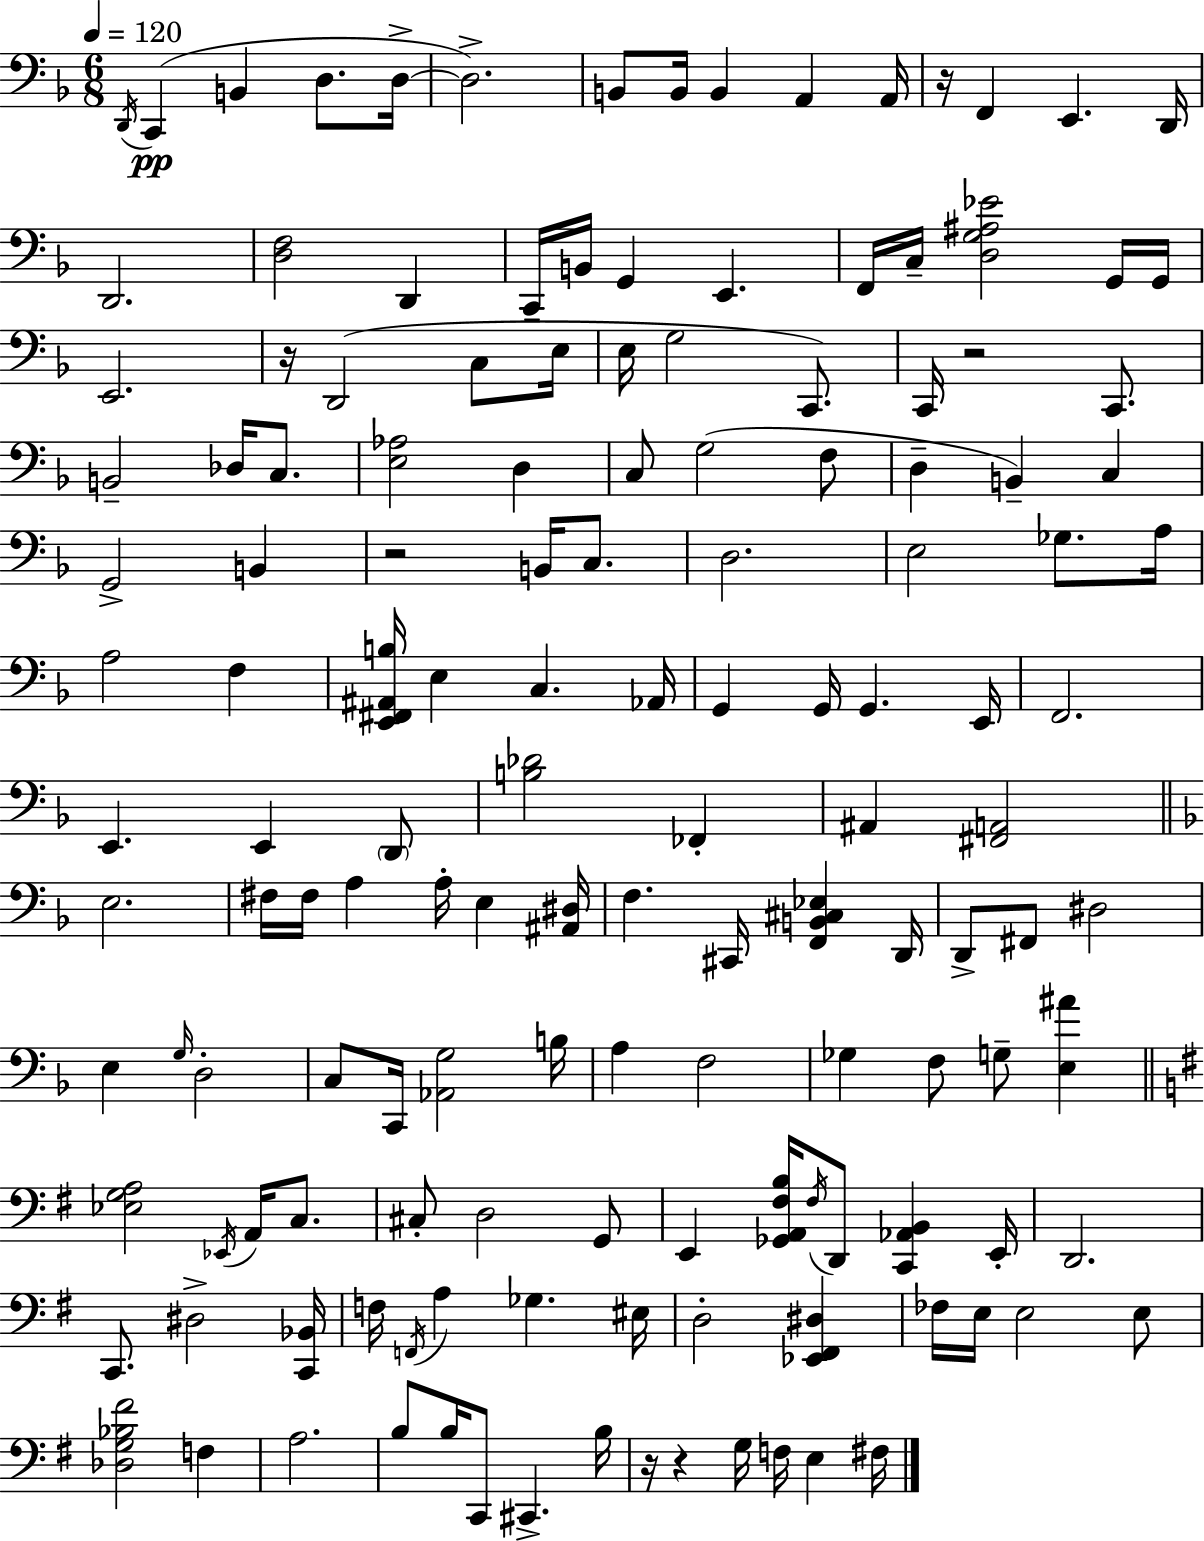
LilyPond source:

{
  \clef bass
  \numericTimeSignature
  \time 6/8
  \key f \major
  \tempo 4 = 120
  \acciaccatura { d,16 }(\pp c,4 b,4 d8. d16->~ | d2.->) | b,8 b,16 b,4 a,4 a,16 | r16 f,4 e,4. d,16 | \break d,2. | <d f>2 d,4 | c,16-- b,16 g,4 e,4. | f,16 c16-- <d g ais ees'>2 g,16 g,16 | \break e,2. | r16 d,2( c8 e16 | e16 g2 c,8.) | c,16 r2 c,8. | \break b,2-- des16 c8. | <e aes>2 d4 | c8 g2( f8 | d4-- b,4--) c4 | \break g,2-> b,4 | r2 b,16 c8. | d2. | e2 ges8. a16 | \break a2 f4 | <e, fis, ais, b>16 e4 c4. aes,16 | g,4 g,16 g,4. e,16 | f,2. | \break e,4. e,4 \parenthesize d,8 | <b des'>2 fes,4-. | ais,4 <fis, a,>2 | \bar "||" \break \key f \major e2. | fis16 fis16 a4 a16-. e4 <ais, dis>16 | f4. cis,16 <f, b, cis ees>4 d,16 | d,8-> fis,8 dis2 | \break e4 \grace { g16 } d2-. | c8 c,16 <aes, g>2 b16 | a4 f2 | ges4 f8 g8-- <e ais'>4 | \break \bar "||" \break \key g \major <ees g a>2 \acciaccatura { ees,16 } a,16 c8. | cis8-. d2 g,8 | e,4 <ges, a, fis b>16 \acciaccatura { fis16 } d,8 <c, aes, b,>4 e,16-. | d,2. | \break c,8. dis2-> <c, bes,>16 | f16 \acciaccatura { f,16 } a4 ges4. eis16 | d2-. <ees, fis, dis>4 | fes16 e16 e2 e8 | \break <des g bes fis'>2 f4 | a2. | b8 b16 c,8 cis,4.-> b16 | r16 r4 g16 f16 e4 fis16 | \break \bar "|."
}